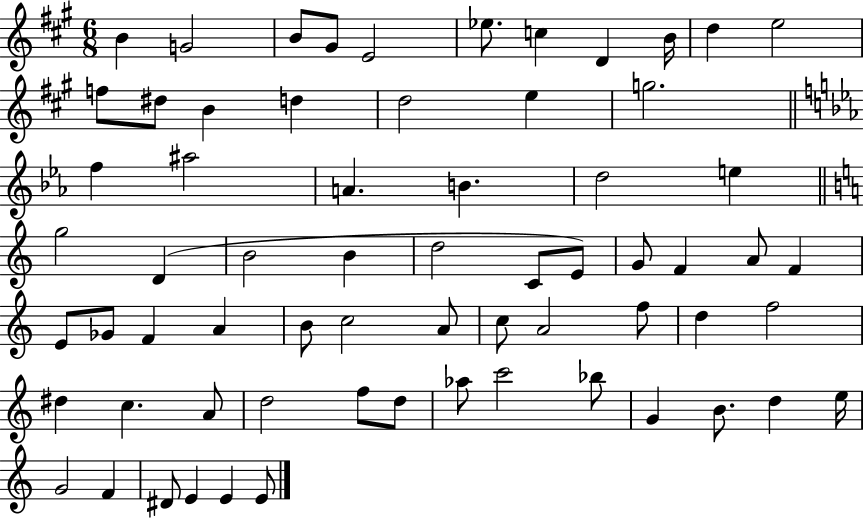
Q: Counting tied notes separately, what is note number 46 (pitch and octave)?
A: D5